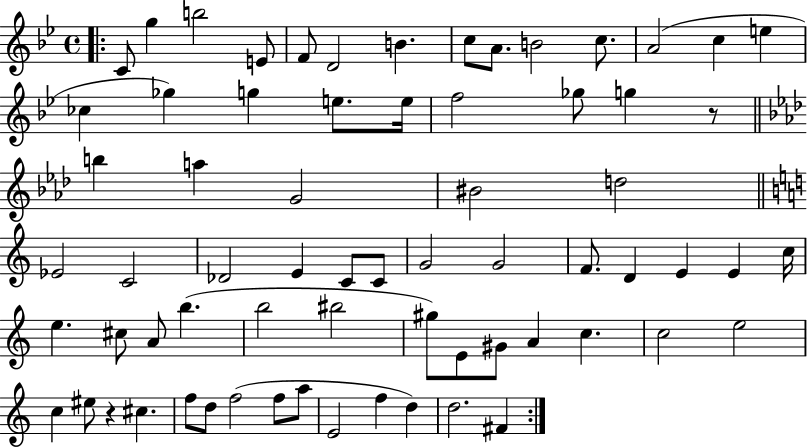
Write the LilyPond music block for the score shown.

{
  \clef treble
  \time 4/4
  \defaultTimeSignature
  \key bes \major
  \repeat volta 2 { \bar ".|:" c'8 g''4 b''2 e'8 | f'8 d'2 b'4. | c''8 a'8. b'2 c''8. | a'2( c''4 e''4 | \break ces''4 ges''4) g''4 e''8. e''16 | f''2 ges''8 g''4 r8 | \bar "||" \break \key aes \major b''4 a''4 g'2 | bis'2 d''2 | \bar "||" \break \key a \minor ees'2 c'2 | des'2 e'4 c'8 c'8 | g'2 g'2 | f'8. d'4 e'4 e'4 c''16 | \break e''4. cis''8 a'8 b''4.( | b''2 bis''2 | gis''8) e'8 gis'8 a'4 c''4. | c''2 e''2 | \break c''4 eis''8 r4 cis''4. | f''8 d''8 f''2( f''8 a''8 | e'2 f''4 d''4) | d''2. fis'4 | \break }
}